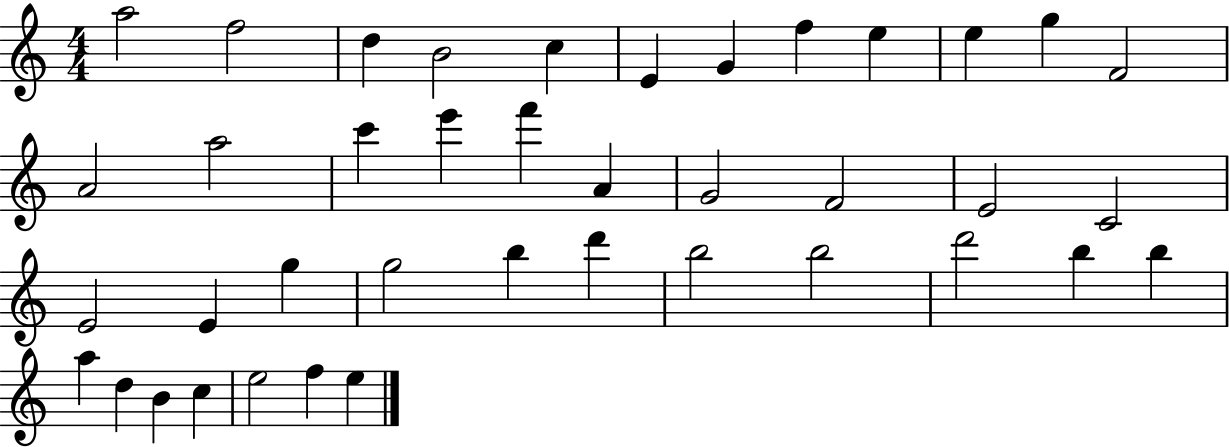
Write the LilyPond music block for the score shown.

{
  \clef treble
  \numericTimeSignature
  \time 4/4
  \key c \major
  a''2 f''2 | d''4 b'2 c''4 | e'4 g'4 f''4 e''4 | e''4 g''4 f'2 | \break a'2 a''2 | c'''4 e'''4 f'''4 a'4 | g'2 f'2 | e'2 c'2 | \break e'2 e'4 g''4 | g''2 b''4 d'''4 | b''2 b''2 | d'''2 b''4 b''4 | \break a''4 d''4 b'4 c''4 | e''2 f''4 e''4 | \bar "|."
}